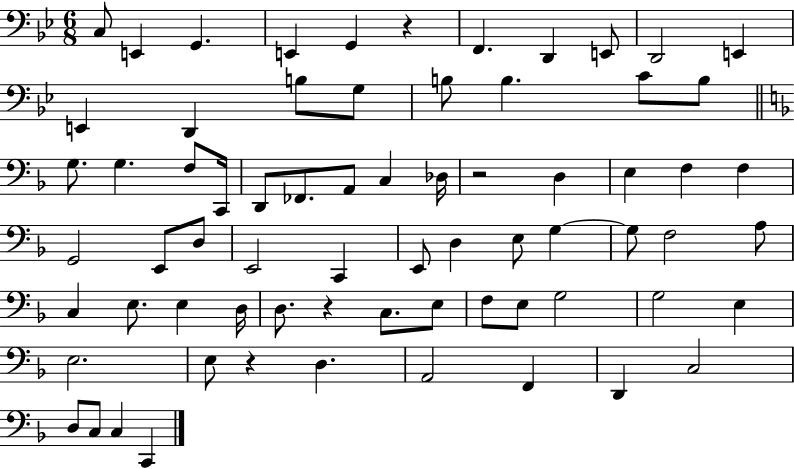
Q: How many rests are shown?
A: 4